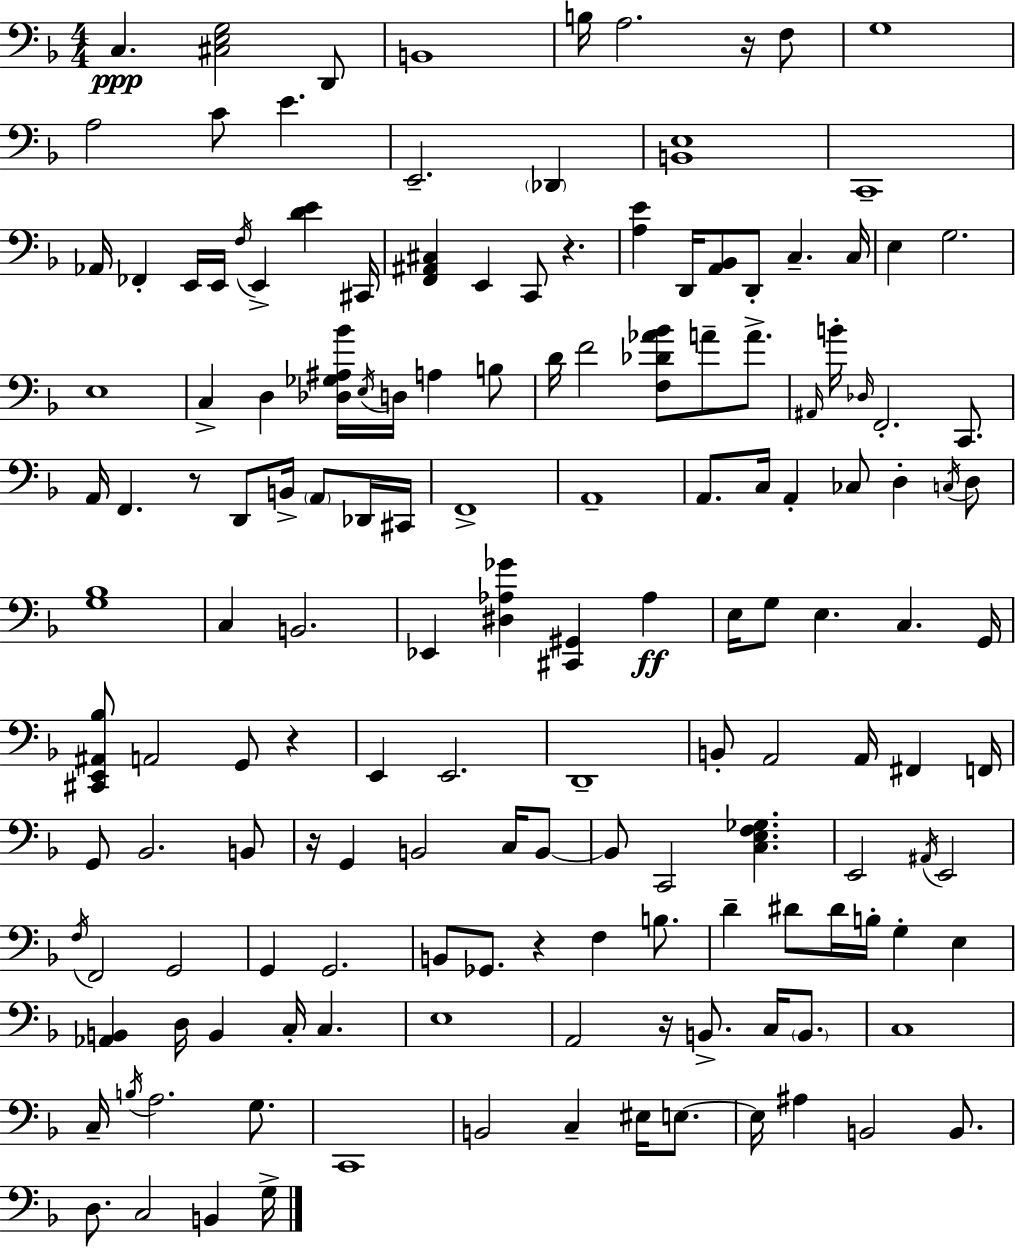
C3/q. [C#3,E3,G3]/h D2/e B2/w B3/s A3/h. R/s F3/e G3/w A3/h C4/e E4/q. E2/h. Db2/q [B2,E3]/w C2/w Ab2/s Fb2/q E2/s E2/s {F3/s} E2/q [D4,E4]/q C#2/s [F2,A#2,C#3]/q E2/q C2/e R/q. [A3,E4]/q D2/s [A2,Bb2]/e D2/e C3/q. C3/s E3/q G3/h. E3/w C3/q D3/q [Db3,Gb3,A#3,Bb4]/s {E3/s} D3/s A3/q B3/e D4/s F4/h [F3,Db4,Ab4,Bb4]/e A4/e A4/e. {A#2/s} B4/s {Db3/s} F2/h. C2/e. A2/s F2/q. R/e D2/e B2/s A2/e Db2/s C#2/s F2/w A2/w A2/e. C3/s A2/q Cb3/e D3/q {C3/s} D3/e [G3,Bb3]/w C3/q B2/h. Eb2/q [D#3,Ab3,Gb4]/q [C#2,G#2]/q Ab3/q E3/s G3/e E3/q. C3/q. G2/s [C#2,E2,A#2,Bb3]/e A2/h G2/e R/q E2/q E2/h. D2/w B2/e A2/h A2/s F#2/q F2/s G2/e Bb2/h. B2/e R/s G2/q B2/h C3/s B2/e B2/e C2/h [C3,E3,F3,Gb3]/q. E2/h {A#2/s} E2/h {F3/s} F2/h G2/h G2/q G2/h. B2/e Gb2/e. R/q F3/q B3/e. D4/q D#4/e D#4/s B3/s G3/q E3/q [Ab2,B2]/q D3/s B2/q C3/s C3/q. E3/w A2/h R/s B2/e. C3/s B2/e. C3/w C3/s {B3/s} A3/h. G3/e. C2/w B2/h C3/q E#3/s E3/e. E3/s A#3/q B2/h B2/e. D3/e. C3/h B2/q G3/s